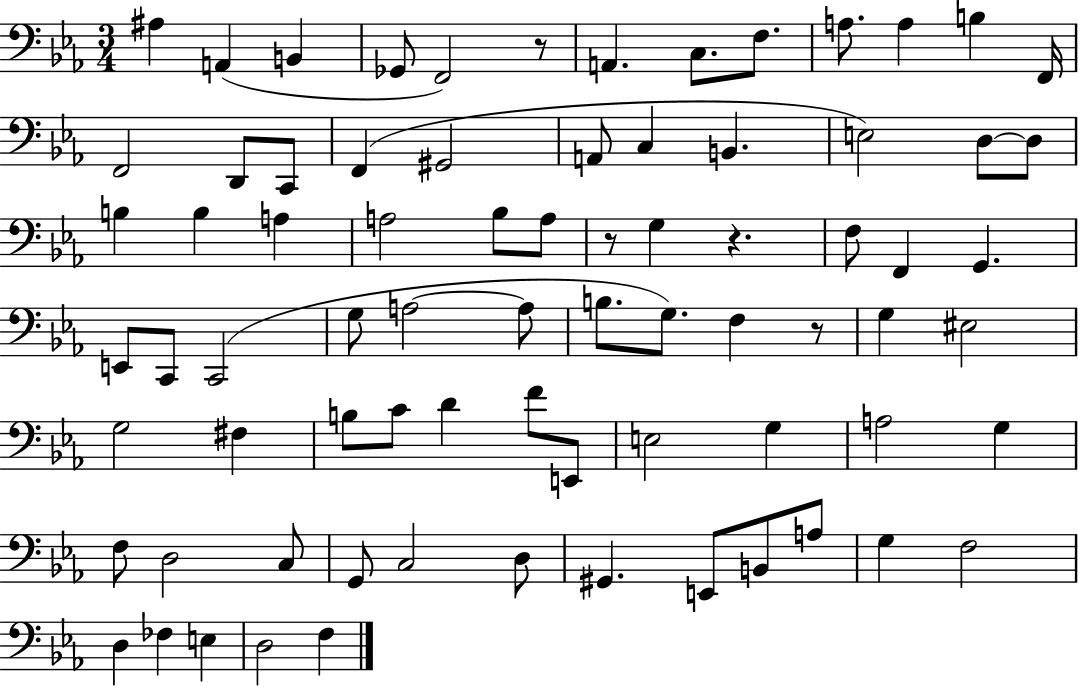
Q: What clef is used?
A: bass